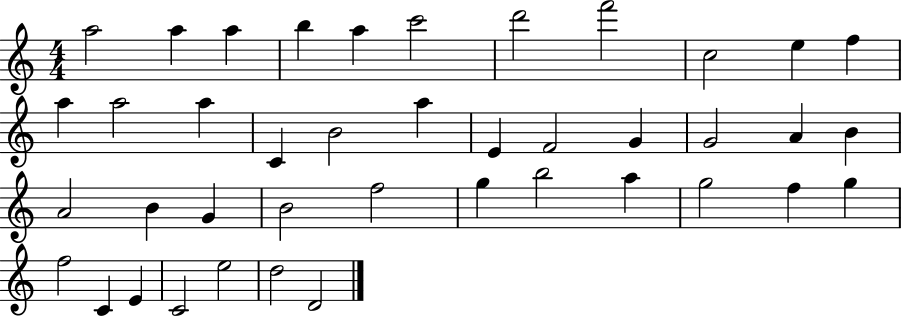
A5/h A5/q A5/q B5/q A5/q C6/h D6/h F6/h C5/h E5/q F5/q A5/q A5/h A5/q C4/q B4/h A5/q E4/q F4/h G4/q G4/h A4/q B4/q A4/h B4/q G4/q B4/h F5/h G5/q B5/h A5/q G5/h F5/q G5/q F5/h C4/q E4/q C4/h E5/h D5/h D4/h